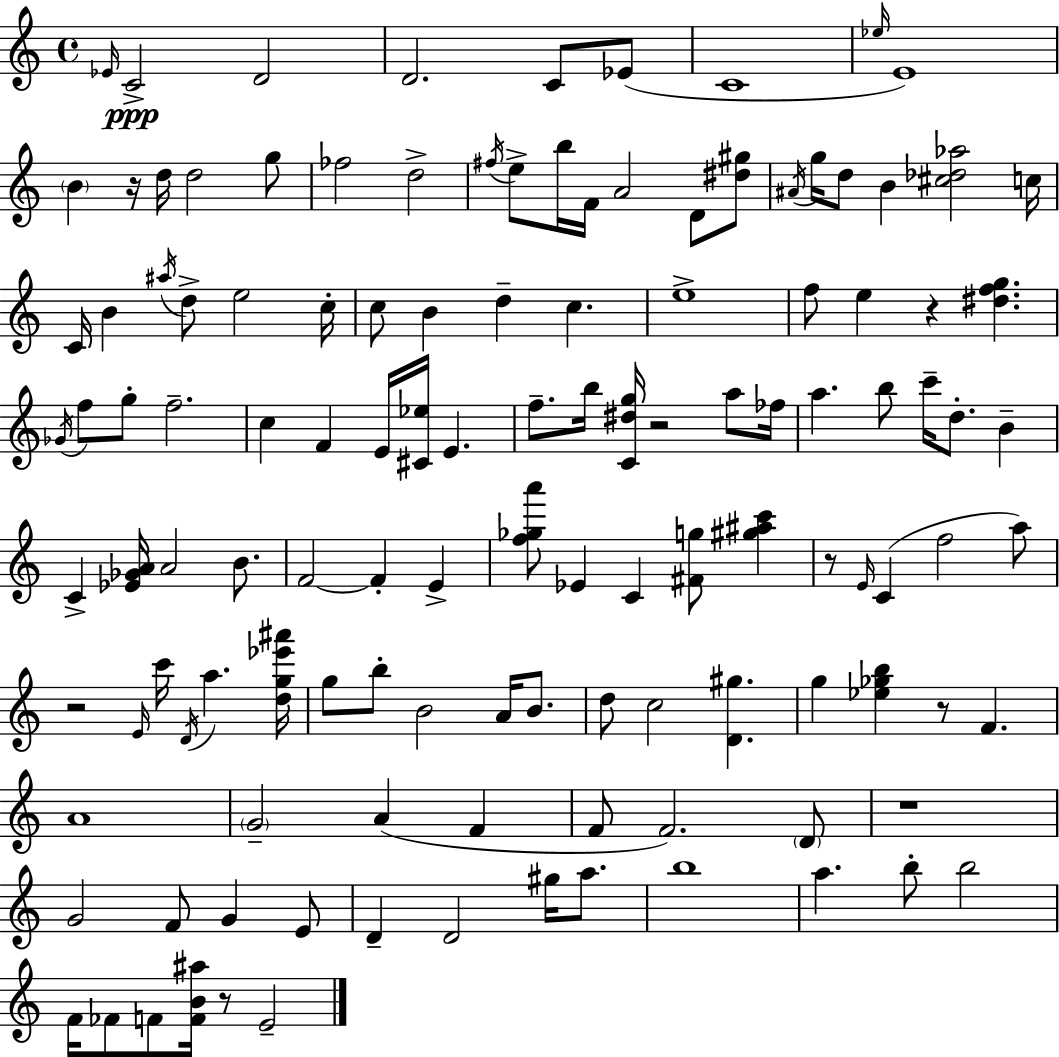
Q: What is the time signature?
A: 4/4